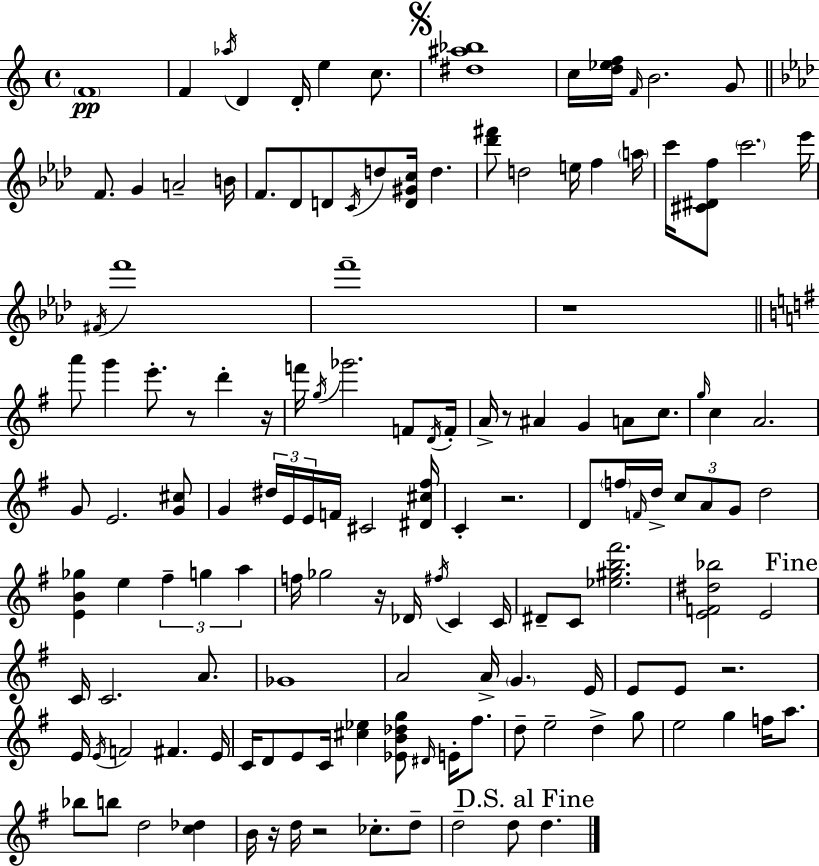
X:1
T:
M:C
L:1/8
K:Am
!pp!F8 | F2 {/_a/2} D2 .D/2 e2 c3/2 !segno!| [^d^a_b]8 | c/2 [d_ef]/2 {F/2} B6 G ||
K:Ab
F3/2 G2 !tenuto!=A4 =B/2 | F3/2 D =D {/C/2} =d [=D^Gc]/2 =d3 | [d'^f'] =d4 =e/2 =f2 =a/2 | c'/2 [^C^Df] =c'6 e'/2 |
{/^F/2} =f'8 | !tenuto!f'8 | z8 ||
K:G
a' g'2 .e'3/2 z .d'2 z/2 | =f'/2 {/g/2} _g'6 =F {/D/2} .=F/2 | !accent!A/2 z ^A2 G2 =A c3/2 | {g/2} c2 A6 |
G E6 [G^c] | G2 (3^d/2 E/2 E/2 =F/2 ^C4 [^D^c^f]/2 | .C2 z6 | D =f/2 {=F/2} !accent!d/2 (3c A G d4 |
[EB_g]2 e2 (3!tenuto!f2 =g2 a2 | =f/2 _g4 z/2 _D/2 {/^f/2} C2 C/2 | !tenuto!^D C [_e^gbf']6 | [E=F^d_b]4 E4 "^Fine"|
C/2 C6 A3/2 | _G8 | A4 !accent!A/2 G3 E/2 | E E z6 |
E/2 {/E/2} =F4 ^F3 E/2 | C/2 D E C/2 [^c_e]2 [_EB_dg] {^D/2} .=E/2 f3/2 | !tenuto!d !tenuto!e4 !accent!d2 g | e4 g2 =f/2 a3/2 |
_b =b d4 [c_d]2 | B/2 z/2 d/2 z4 ._c3/2 !tenuto!d | !tenuto!d4 d d3 "^D.S. al Fine"|]